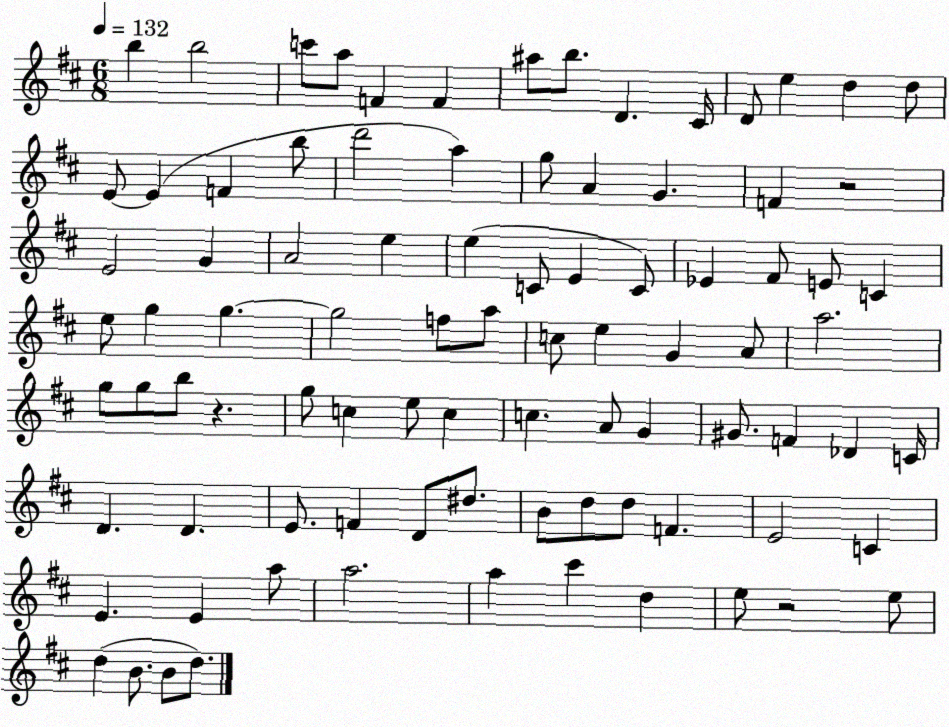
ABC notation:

X:1
T:
M:6/8
L:1/8
Q:1/4=132
K:D
b2 b4 | =c' a =F2 =F2 | ^a b3/2 D3 C/2 | D e2 d2 d |
E- (E2 =F2 b | d'4 a2) | g A2 G3 | =F2 z4 |
E4 G2 | A4 e2 | (e2 =C E2 =C) | _E2 F =E =C2 |
e g2 g3- | g4 =f a | =c e2 G2 A | a6 |
g g b z3 | g =c2 e =c2 | =c3 A G2 | ^G3/2 =F2 _D2 =C/2 |
D3 D3 | E3/2 =F2 D ^d3/2 | B d d =F3 | E4 =C2 |
E3 E2 a | a6 | a2 c'2 d2 | e z4 e |
(d2 B3/2 B d3/2) |]